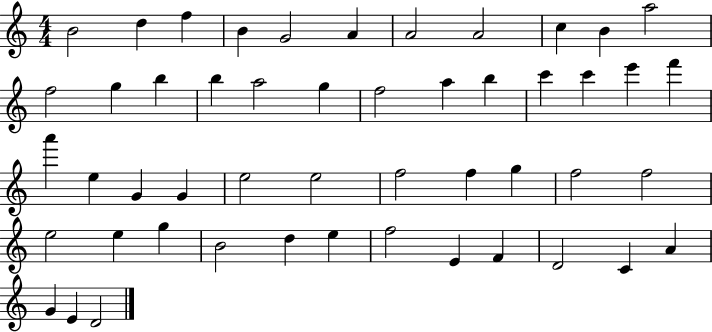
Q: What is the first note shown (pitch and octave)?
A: B4